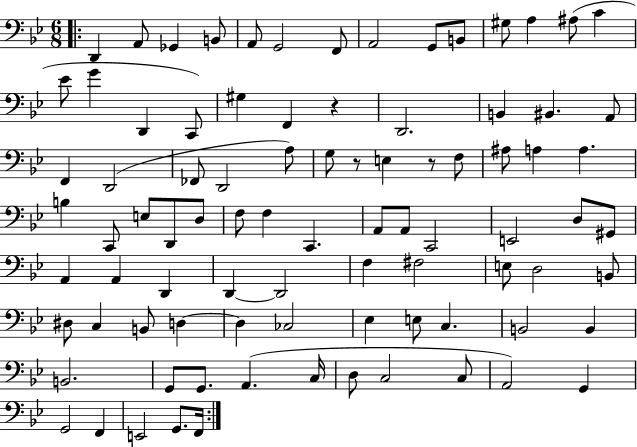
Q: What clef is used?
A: bass